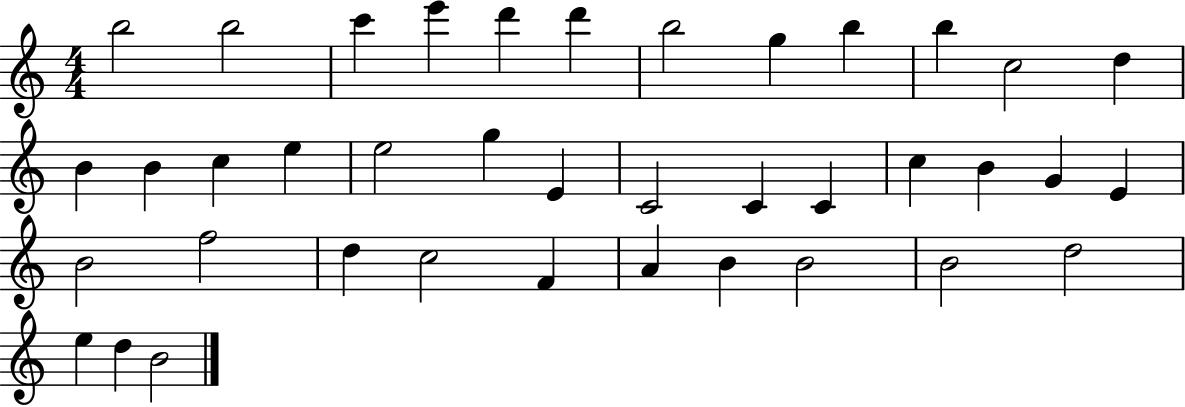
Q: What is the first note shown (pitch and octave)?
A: B5